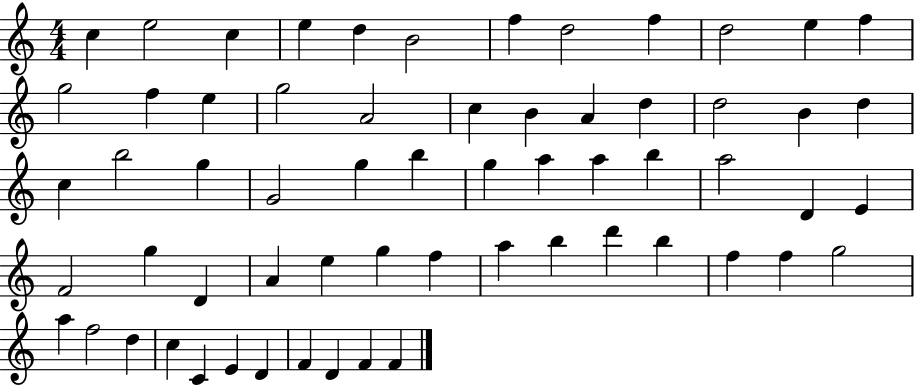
C5/q E5/h C5/q E5/q D5/q B4/h F5/q D5/h F5/q D5/h E5/q F5/q G5/h F5/q E5/q G5/h A4/h C5/q B4/q A4/q D5/q D5/h B4/q D5/q C5/q B5/h G5/q G4/h G5/q B5/q G5/q A5/q A5/q B5/q A5/h D4/q E4/q F4/h G5/q D4/q A4/q E5/q G5/q F5/q A5/q B5/q D6/q B5/q F5/q F5/q G5/h A5/q F5/h D5/q C5/q C4/q E4/q D4/q F4/q D4/q F4/q F4/q